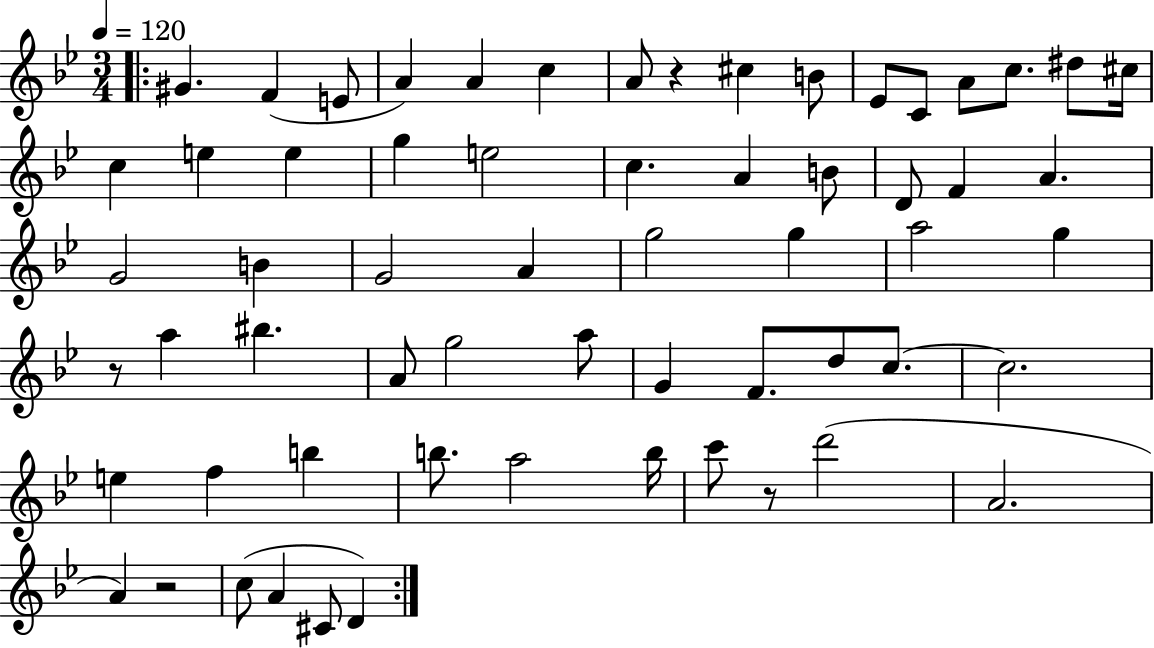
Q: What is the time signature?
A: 3/4